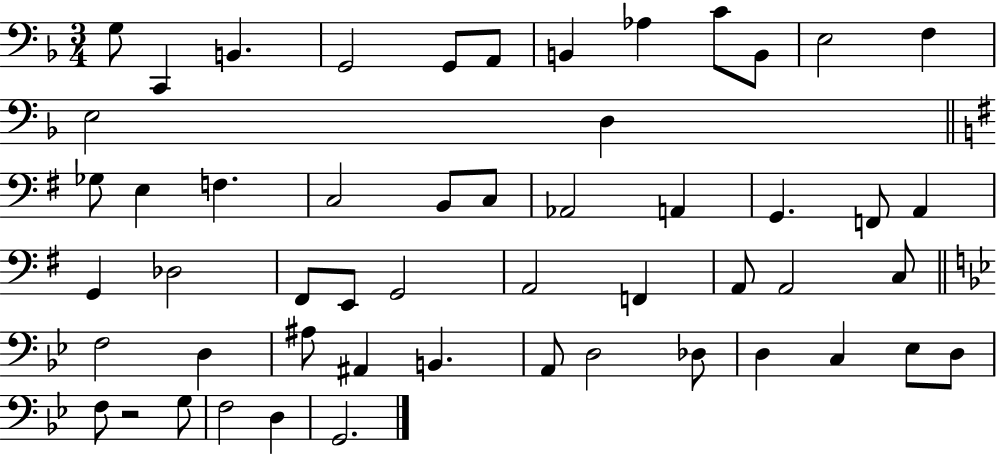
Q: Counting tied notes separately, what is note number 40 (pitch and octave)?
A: B2